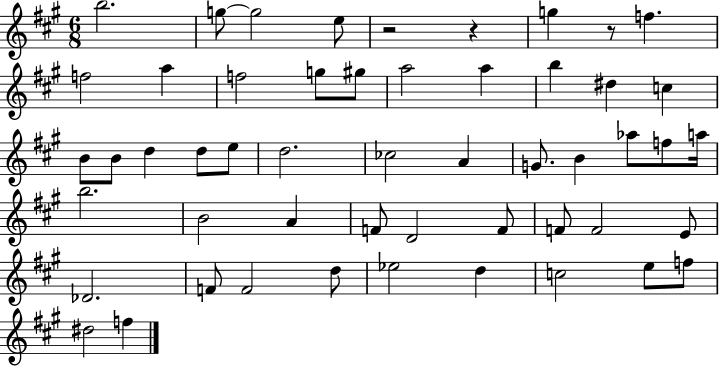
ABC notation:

X:1
T:
M:6/8
L:1/8
K:A
b6 | =g- =g4 e | z4 z2 | =g2 z =f3 |
=f4 a2 | =f4 =g ^g | a4 a2 | b2 ^d2 =c2 |
B B d2 d e | d6 | _c4 A2 | =G3/2 B2 _a =f =a/2 |
b6 | B4 A2 | =F D4 =F | =F =F4 E |
_D6 | =F =F4 d | _e4 d2 | =c4 e =f |
^d4 =f2 |]